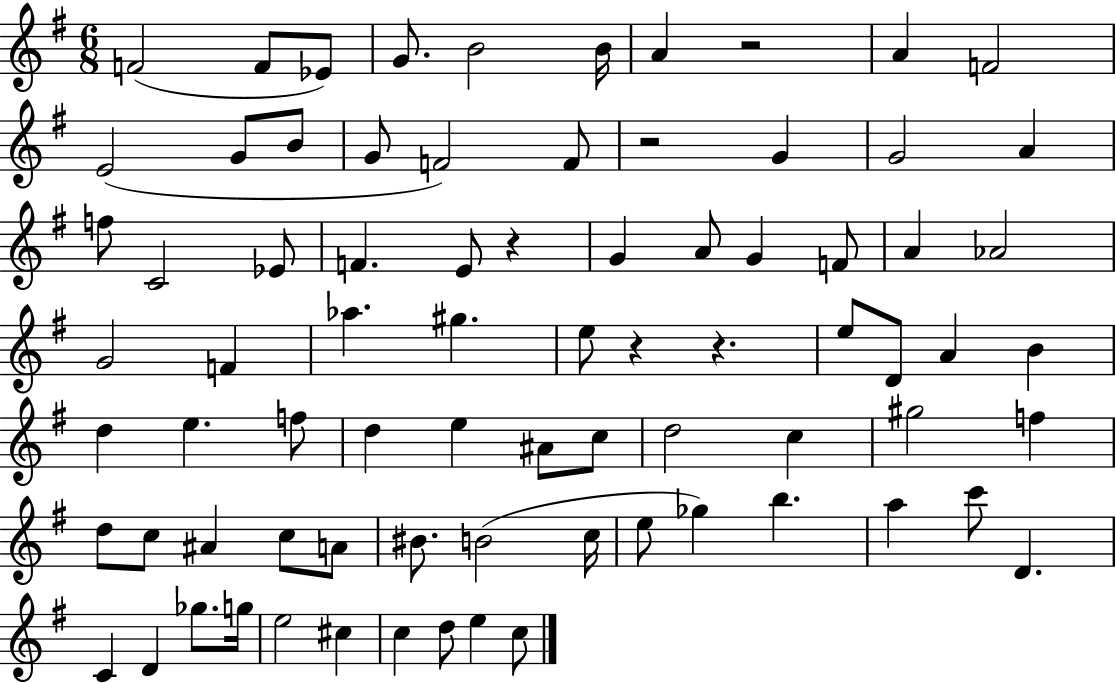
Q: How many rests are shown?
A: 5